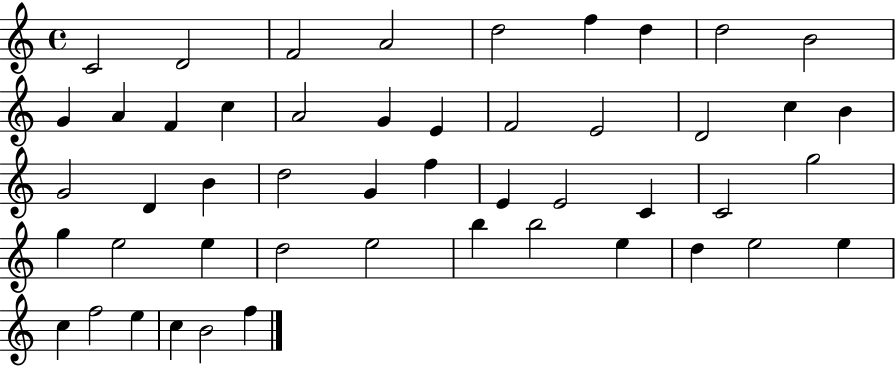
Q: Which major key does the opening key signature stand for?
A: C major